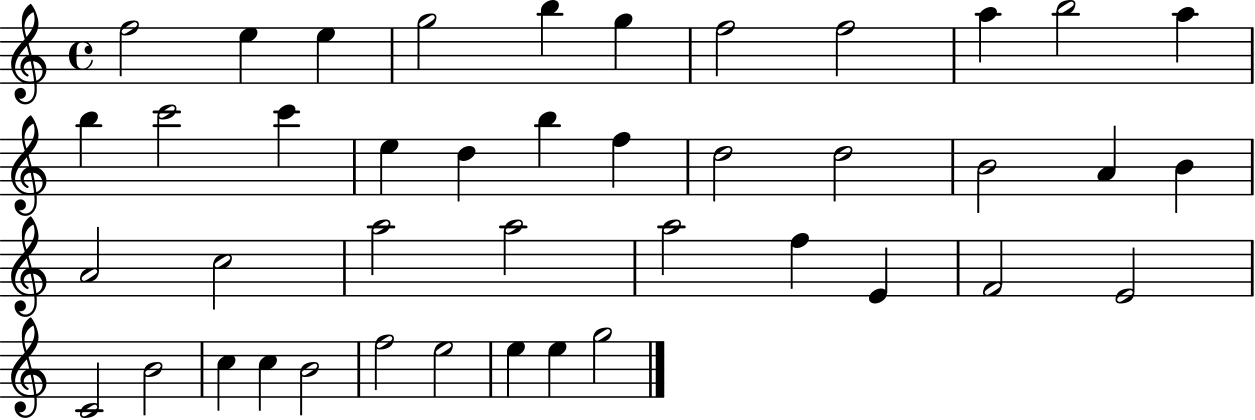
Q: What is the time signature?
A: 4/4